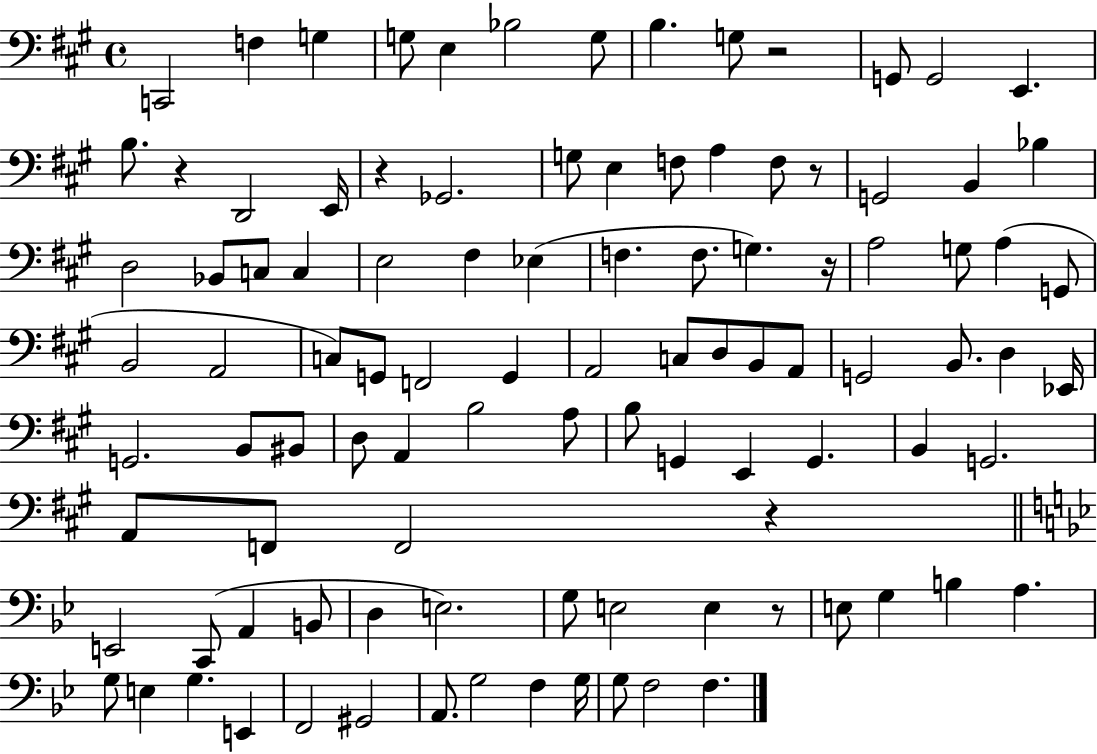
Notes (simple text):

C2/h F3/q G3/q G3/e E3/q Bb3/h G3/e B3/q. G3/e R/h G2/e G2/h E2/q. B3/e. R/q D2/h E2/s R/q Gb2/h. G3/e E3/q F3/e A3/q F3/e R/e G2/h B2/q Bb3/q D3/h Bb2/e C3/e C3/q E3/h F#3/q Eb3/q F3/q. F3/e. G3/q. R/s A3/h G3/e A3/q G2/e B2/h A2/h C3/e G2/e F2/h G2/q A2/h C3/e D3/e B2/e A2/e G2/h B2/e. D3/q Eb2/s G2/h. B2/e B#2/e D3/e A2/q B3/h A3/e B3/e G2/q E2/q G2/q. B2/q G2/h. A2/e F2/e F2/h R/q E2/h C2/e A2/q B2/e D3/q E3/h. G3/e E3/h E3/q R/e E3/e G3/q B3/q A3/q. G3/e E3/q G3/q. E2/q F2/h G#2/h A2/e. G3/h F3/q G3/s G3/e F3/h F3/q.